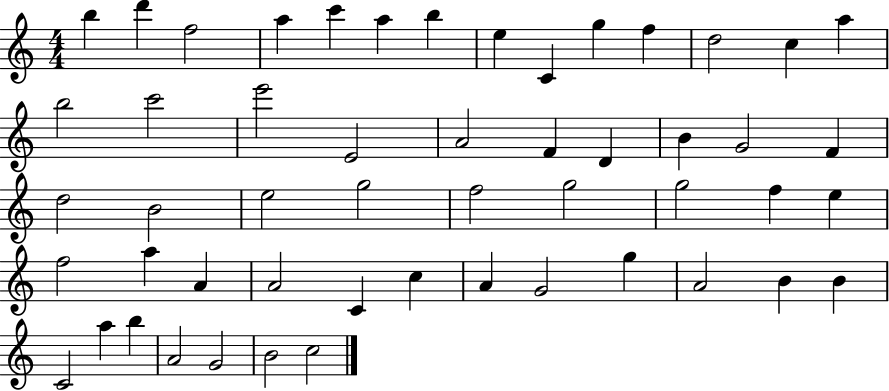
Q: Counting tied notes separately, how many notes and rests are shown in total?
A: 52